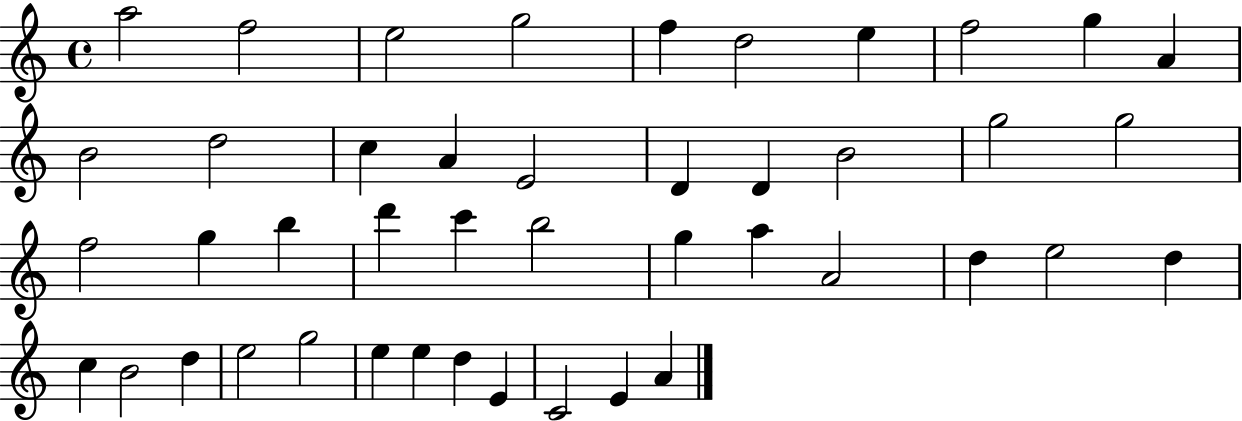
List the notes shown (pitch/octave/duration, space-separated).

A5/h F5/h E5/h G5/h F5/q D5/h E5/q F5/h G5/q A4/q B4/h D5/h C5/q A4/q E4/h D4/q D4/q B4/h G5/h G5/h F5/h G5/q B5/q D6/q C6/q B5/h G5/q A5/q A4/h D5/q E5/h D5/q C5/q B4/h D5/q E5/h G5/h E5/q E5/q D5/q E4/q C4/h E4/q A4/q